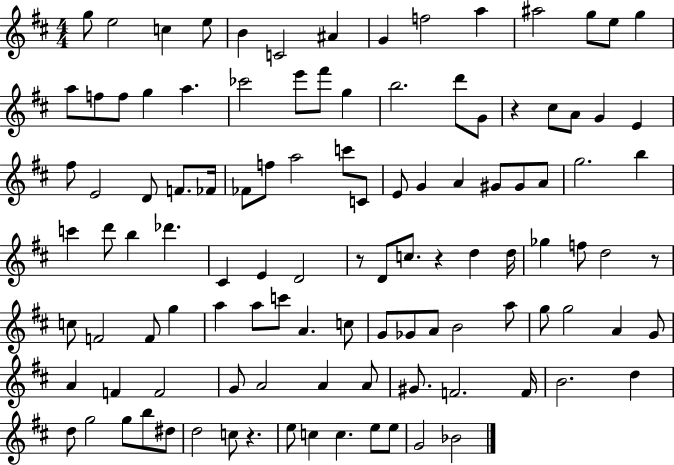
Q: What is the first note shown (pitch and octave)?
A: G5